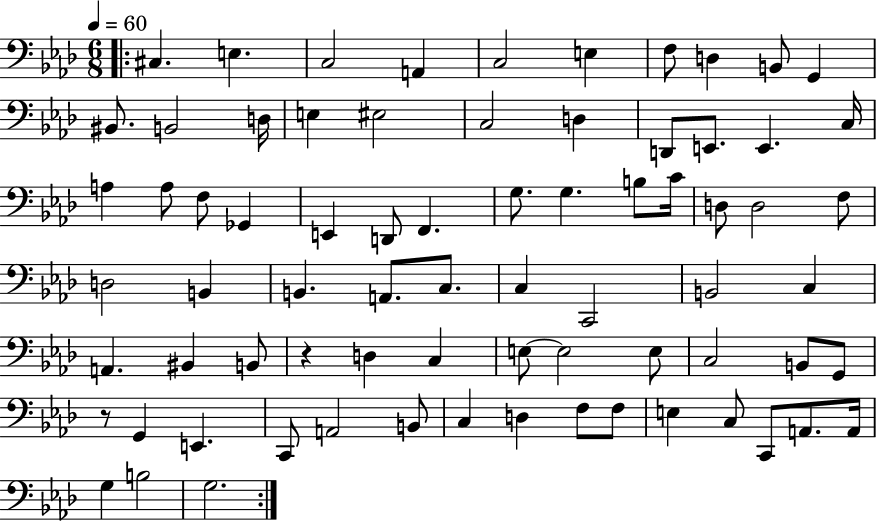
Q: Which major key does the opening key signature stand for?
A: Ab major